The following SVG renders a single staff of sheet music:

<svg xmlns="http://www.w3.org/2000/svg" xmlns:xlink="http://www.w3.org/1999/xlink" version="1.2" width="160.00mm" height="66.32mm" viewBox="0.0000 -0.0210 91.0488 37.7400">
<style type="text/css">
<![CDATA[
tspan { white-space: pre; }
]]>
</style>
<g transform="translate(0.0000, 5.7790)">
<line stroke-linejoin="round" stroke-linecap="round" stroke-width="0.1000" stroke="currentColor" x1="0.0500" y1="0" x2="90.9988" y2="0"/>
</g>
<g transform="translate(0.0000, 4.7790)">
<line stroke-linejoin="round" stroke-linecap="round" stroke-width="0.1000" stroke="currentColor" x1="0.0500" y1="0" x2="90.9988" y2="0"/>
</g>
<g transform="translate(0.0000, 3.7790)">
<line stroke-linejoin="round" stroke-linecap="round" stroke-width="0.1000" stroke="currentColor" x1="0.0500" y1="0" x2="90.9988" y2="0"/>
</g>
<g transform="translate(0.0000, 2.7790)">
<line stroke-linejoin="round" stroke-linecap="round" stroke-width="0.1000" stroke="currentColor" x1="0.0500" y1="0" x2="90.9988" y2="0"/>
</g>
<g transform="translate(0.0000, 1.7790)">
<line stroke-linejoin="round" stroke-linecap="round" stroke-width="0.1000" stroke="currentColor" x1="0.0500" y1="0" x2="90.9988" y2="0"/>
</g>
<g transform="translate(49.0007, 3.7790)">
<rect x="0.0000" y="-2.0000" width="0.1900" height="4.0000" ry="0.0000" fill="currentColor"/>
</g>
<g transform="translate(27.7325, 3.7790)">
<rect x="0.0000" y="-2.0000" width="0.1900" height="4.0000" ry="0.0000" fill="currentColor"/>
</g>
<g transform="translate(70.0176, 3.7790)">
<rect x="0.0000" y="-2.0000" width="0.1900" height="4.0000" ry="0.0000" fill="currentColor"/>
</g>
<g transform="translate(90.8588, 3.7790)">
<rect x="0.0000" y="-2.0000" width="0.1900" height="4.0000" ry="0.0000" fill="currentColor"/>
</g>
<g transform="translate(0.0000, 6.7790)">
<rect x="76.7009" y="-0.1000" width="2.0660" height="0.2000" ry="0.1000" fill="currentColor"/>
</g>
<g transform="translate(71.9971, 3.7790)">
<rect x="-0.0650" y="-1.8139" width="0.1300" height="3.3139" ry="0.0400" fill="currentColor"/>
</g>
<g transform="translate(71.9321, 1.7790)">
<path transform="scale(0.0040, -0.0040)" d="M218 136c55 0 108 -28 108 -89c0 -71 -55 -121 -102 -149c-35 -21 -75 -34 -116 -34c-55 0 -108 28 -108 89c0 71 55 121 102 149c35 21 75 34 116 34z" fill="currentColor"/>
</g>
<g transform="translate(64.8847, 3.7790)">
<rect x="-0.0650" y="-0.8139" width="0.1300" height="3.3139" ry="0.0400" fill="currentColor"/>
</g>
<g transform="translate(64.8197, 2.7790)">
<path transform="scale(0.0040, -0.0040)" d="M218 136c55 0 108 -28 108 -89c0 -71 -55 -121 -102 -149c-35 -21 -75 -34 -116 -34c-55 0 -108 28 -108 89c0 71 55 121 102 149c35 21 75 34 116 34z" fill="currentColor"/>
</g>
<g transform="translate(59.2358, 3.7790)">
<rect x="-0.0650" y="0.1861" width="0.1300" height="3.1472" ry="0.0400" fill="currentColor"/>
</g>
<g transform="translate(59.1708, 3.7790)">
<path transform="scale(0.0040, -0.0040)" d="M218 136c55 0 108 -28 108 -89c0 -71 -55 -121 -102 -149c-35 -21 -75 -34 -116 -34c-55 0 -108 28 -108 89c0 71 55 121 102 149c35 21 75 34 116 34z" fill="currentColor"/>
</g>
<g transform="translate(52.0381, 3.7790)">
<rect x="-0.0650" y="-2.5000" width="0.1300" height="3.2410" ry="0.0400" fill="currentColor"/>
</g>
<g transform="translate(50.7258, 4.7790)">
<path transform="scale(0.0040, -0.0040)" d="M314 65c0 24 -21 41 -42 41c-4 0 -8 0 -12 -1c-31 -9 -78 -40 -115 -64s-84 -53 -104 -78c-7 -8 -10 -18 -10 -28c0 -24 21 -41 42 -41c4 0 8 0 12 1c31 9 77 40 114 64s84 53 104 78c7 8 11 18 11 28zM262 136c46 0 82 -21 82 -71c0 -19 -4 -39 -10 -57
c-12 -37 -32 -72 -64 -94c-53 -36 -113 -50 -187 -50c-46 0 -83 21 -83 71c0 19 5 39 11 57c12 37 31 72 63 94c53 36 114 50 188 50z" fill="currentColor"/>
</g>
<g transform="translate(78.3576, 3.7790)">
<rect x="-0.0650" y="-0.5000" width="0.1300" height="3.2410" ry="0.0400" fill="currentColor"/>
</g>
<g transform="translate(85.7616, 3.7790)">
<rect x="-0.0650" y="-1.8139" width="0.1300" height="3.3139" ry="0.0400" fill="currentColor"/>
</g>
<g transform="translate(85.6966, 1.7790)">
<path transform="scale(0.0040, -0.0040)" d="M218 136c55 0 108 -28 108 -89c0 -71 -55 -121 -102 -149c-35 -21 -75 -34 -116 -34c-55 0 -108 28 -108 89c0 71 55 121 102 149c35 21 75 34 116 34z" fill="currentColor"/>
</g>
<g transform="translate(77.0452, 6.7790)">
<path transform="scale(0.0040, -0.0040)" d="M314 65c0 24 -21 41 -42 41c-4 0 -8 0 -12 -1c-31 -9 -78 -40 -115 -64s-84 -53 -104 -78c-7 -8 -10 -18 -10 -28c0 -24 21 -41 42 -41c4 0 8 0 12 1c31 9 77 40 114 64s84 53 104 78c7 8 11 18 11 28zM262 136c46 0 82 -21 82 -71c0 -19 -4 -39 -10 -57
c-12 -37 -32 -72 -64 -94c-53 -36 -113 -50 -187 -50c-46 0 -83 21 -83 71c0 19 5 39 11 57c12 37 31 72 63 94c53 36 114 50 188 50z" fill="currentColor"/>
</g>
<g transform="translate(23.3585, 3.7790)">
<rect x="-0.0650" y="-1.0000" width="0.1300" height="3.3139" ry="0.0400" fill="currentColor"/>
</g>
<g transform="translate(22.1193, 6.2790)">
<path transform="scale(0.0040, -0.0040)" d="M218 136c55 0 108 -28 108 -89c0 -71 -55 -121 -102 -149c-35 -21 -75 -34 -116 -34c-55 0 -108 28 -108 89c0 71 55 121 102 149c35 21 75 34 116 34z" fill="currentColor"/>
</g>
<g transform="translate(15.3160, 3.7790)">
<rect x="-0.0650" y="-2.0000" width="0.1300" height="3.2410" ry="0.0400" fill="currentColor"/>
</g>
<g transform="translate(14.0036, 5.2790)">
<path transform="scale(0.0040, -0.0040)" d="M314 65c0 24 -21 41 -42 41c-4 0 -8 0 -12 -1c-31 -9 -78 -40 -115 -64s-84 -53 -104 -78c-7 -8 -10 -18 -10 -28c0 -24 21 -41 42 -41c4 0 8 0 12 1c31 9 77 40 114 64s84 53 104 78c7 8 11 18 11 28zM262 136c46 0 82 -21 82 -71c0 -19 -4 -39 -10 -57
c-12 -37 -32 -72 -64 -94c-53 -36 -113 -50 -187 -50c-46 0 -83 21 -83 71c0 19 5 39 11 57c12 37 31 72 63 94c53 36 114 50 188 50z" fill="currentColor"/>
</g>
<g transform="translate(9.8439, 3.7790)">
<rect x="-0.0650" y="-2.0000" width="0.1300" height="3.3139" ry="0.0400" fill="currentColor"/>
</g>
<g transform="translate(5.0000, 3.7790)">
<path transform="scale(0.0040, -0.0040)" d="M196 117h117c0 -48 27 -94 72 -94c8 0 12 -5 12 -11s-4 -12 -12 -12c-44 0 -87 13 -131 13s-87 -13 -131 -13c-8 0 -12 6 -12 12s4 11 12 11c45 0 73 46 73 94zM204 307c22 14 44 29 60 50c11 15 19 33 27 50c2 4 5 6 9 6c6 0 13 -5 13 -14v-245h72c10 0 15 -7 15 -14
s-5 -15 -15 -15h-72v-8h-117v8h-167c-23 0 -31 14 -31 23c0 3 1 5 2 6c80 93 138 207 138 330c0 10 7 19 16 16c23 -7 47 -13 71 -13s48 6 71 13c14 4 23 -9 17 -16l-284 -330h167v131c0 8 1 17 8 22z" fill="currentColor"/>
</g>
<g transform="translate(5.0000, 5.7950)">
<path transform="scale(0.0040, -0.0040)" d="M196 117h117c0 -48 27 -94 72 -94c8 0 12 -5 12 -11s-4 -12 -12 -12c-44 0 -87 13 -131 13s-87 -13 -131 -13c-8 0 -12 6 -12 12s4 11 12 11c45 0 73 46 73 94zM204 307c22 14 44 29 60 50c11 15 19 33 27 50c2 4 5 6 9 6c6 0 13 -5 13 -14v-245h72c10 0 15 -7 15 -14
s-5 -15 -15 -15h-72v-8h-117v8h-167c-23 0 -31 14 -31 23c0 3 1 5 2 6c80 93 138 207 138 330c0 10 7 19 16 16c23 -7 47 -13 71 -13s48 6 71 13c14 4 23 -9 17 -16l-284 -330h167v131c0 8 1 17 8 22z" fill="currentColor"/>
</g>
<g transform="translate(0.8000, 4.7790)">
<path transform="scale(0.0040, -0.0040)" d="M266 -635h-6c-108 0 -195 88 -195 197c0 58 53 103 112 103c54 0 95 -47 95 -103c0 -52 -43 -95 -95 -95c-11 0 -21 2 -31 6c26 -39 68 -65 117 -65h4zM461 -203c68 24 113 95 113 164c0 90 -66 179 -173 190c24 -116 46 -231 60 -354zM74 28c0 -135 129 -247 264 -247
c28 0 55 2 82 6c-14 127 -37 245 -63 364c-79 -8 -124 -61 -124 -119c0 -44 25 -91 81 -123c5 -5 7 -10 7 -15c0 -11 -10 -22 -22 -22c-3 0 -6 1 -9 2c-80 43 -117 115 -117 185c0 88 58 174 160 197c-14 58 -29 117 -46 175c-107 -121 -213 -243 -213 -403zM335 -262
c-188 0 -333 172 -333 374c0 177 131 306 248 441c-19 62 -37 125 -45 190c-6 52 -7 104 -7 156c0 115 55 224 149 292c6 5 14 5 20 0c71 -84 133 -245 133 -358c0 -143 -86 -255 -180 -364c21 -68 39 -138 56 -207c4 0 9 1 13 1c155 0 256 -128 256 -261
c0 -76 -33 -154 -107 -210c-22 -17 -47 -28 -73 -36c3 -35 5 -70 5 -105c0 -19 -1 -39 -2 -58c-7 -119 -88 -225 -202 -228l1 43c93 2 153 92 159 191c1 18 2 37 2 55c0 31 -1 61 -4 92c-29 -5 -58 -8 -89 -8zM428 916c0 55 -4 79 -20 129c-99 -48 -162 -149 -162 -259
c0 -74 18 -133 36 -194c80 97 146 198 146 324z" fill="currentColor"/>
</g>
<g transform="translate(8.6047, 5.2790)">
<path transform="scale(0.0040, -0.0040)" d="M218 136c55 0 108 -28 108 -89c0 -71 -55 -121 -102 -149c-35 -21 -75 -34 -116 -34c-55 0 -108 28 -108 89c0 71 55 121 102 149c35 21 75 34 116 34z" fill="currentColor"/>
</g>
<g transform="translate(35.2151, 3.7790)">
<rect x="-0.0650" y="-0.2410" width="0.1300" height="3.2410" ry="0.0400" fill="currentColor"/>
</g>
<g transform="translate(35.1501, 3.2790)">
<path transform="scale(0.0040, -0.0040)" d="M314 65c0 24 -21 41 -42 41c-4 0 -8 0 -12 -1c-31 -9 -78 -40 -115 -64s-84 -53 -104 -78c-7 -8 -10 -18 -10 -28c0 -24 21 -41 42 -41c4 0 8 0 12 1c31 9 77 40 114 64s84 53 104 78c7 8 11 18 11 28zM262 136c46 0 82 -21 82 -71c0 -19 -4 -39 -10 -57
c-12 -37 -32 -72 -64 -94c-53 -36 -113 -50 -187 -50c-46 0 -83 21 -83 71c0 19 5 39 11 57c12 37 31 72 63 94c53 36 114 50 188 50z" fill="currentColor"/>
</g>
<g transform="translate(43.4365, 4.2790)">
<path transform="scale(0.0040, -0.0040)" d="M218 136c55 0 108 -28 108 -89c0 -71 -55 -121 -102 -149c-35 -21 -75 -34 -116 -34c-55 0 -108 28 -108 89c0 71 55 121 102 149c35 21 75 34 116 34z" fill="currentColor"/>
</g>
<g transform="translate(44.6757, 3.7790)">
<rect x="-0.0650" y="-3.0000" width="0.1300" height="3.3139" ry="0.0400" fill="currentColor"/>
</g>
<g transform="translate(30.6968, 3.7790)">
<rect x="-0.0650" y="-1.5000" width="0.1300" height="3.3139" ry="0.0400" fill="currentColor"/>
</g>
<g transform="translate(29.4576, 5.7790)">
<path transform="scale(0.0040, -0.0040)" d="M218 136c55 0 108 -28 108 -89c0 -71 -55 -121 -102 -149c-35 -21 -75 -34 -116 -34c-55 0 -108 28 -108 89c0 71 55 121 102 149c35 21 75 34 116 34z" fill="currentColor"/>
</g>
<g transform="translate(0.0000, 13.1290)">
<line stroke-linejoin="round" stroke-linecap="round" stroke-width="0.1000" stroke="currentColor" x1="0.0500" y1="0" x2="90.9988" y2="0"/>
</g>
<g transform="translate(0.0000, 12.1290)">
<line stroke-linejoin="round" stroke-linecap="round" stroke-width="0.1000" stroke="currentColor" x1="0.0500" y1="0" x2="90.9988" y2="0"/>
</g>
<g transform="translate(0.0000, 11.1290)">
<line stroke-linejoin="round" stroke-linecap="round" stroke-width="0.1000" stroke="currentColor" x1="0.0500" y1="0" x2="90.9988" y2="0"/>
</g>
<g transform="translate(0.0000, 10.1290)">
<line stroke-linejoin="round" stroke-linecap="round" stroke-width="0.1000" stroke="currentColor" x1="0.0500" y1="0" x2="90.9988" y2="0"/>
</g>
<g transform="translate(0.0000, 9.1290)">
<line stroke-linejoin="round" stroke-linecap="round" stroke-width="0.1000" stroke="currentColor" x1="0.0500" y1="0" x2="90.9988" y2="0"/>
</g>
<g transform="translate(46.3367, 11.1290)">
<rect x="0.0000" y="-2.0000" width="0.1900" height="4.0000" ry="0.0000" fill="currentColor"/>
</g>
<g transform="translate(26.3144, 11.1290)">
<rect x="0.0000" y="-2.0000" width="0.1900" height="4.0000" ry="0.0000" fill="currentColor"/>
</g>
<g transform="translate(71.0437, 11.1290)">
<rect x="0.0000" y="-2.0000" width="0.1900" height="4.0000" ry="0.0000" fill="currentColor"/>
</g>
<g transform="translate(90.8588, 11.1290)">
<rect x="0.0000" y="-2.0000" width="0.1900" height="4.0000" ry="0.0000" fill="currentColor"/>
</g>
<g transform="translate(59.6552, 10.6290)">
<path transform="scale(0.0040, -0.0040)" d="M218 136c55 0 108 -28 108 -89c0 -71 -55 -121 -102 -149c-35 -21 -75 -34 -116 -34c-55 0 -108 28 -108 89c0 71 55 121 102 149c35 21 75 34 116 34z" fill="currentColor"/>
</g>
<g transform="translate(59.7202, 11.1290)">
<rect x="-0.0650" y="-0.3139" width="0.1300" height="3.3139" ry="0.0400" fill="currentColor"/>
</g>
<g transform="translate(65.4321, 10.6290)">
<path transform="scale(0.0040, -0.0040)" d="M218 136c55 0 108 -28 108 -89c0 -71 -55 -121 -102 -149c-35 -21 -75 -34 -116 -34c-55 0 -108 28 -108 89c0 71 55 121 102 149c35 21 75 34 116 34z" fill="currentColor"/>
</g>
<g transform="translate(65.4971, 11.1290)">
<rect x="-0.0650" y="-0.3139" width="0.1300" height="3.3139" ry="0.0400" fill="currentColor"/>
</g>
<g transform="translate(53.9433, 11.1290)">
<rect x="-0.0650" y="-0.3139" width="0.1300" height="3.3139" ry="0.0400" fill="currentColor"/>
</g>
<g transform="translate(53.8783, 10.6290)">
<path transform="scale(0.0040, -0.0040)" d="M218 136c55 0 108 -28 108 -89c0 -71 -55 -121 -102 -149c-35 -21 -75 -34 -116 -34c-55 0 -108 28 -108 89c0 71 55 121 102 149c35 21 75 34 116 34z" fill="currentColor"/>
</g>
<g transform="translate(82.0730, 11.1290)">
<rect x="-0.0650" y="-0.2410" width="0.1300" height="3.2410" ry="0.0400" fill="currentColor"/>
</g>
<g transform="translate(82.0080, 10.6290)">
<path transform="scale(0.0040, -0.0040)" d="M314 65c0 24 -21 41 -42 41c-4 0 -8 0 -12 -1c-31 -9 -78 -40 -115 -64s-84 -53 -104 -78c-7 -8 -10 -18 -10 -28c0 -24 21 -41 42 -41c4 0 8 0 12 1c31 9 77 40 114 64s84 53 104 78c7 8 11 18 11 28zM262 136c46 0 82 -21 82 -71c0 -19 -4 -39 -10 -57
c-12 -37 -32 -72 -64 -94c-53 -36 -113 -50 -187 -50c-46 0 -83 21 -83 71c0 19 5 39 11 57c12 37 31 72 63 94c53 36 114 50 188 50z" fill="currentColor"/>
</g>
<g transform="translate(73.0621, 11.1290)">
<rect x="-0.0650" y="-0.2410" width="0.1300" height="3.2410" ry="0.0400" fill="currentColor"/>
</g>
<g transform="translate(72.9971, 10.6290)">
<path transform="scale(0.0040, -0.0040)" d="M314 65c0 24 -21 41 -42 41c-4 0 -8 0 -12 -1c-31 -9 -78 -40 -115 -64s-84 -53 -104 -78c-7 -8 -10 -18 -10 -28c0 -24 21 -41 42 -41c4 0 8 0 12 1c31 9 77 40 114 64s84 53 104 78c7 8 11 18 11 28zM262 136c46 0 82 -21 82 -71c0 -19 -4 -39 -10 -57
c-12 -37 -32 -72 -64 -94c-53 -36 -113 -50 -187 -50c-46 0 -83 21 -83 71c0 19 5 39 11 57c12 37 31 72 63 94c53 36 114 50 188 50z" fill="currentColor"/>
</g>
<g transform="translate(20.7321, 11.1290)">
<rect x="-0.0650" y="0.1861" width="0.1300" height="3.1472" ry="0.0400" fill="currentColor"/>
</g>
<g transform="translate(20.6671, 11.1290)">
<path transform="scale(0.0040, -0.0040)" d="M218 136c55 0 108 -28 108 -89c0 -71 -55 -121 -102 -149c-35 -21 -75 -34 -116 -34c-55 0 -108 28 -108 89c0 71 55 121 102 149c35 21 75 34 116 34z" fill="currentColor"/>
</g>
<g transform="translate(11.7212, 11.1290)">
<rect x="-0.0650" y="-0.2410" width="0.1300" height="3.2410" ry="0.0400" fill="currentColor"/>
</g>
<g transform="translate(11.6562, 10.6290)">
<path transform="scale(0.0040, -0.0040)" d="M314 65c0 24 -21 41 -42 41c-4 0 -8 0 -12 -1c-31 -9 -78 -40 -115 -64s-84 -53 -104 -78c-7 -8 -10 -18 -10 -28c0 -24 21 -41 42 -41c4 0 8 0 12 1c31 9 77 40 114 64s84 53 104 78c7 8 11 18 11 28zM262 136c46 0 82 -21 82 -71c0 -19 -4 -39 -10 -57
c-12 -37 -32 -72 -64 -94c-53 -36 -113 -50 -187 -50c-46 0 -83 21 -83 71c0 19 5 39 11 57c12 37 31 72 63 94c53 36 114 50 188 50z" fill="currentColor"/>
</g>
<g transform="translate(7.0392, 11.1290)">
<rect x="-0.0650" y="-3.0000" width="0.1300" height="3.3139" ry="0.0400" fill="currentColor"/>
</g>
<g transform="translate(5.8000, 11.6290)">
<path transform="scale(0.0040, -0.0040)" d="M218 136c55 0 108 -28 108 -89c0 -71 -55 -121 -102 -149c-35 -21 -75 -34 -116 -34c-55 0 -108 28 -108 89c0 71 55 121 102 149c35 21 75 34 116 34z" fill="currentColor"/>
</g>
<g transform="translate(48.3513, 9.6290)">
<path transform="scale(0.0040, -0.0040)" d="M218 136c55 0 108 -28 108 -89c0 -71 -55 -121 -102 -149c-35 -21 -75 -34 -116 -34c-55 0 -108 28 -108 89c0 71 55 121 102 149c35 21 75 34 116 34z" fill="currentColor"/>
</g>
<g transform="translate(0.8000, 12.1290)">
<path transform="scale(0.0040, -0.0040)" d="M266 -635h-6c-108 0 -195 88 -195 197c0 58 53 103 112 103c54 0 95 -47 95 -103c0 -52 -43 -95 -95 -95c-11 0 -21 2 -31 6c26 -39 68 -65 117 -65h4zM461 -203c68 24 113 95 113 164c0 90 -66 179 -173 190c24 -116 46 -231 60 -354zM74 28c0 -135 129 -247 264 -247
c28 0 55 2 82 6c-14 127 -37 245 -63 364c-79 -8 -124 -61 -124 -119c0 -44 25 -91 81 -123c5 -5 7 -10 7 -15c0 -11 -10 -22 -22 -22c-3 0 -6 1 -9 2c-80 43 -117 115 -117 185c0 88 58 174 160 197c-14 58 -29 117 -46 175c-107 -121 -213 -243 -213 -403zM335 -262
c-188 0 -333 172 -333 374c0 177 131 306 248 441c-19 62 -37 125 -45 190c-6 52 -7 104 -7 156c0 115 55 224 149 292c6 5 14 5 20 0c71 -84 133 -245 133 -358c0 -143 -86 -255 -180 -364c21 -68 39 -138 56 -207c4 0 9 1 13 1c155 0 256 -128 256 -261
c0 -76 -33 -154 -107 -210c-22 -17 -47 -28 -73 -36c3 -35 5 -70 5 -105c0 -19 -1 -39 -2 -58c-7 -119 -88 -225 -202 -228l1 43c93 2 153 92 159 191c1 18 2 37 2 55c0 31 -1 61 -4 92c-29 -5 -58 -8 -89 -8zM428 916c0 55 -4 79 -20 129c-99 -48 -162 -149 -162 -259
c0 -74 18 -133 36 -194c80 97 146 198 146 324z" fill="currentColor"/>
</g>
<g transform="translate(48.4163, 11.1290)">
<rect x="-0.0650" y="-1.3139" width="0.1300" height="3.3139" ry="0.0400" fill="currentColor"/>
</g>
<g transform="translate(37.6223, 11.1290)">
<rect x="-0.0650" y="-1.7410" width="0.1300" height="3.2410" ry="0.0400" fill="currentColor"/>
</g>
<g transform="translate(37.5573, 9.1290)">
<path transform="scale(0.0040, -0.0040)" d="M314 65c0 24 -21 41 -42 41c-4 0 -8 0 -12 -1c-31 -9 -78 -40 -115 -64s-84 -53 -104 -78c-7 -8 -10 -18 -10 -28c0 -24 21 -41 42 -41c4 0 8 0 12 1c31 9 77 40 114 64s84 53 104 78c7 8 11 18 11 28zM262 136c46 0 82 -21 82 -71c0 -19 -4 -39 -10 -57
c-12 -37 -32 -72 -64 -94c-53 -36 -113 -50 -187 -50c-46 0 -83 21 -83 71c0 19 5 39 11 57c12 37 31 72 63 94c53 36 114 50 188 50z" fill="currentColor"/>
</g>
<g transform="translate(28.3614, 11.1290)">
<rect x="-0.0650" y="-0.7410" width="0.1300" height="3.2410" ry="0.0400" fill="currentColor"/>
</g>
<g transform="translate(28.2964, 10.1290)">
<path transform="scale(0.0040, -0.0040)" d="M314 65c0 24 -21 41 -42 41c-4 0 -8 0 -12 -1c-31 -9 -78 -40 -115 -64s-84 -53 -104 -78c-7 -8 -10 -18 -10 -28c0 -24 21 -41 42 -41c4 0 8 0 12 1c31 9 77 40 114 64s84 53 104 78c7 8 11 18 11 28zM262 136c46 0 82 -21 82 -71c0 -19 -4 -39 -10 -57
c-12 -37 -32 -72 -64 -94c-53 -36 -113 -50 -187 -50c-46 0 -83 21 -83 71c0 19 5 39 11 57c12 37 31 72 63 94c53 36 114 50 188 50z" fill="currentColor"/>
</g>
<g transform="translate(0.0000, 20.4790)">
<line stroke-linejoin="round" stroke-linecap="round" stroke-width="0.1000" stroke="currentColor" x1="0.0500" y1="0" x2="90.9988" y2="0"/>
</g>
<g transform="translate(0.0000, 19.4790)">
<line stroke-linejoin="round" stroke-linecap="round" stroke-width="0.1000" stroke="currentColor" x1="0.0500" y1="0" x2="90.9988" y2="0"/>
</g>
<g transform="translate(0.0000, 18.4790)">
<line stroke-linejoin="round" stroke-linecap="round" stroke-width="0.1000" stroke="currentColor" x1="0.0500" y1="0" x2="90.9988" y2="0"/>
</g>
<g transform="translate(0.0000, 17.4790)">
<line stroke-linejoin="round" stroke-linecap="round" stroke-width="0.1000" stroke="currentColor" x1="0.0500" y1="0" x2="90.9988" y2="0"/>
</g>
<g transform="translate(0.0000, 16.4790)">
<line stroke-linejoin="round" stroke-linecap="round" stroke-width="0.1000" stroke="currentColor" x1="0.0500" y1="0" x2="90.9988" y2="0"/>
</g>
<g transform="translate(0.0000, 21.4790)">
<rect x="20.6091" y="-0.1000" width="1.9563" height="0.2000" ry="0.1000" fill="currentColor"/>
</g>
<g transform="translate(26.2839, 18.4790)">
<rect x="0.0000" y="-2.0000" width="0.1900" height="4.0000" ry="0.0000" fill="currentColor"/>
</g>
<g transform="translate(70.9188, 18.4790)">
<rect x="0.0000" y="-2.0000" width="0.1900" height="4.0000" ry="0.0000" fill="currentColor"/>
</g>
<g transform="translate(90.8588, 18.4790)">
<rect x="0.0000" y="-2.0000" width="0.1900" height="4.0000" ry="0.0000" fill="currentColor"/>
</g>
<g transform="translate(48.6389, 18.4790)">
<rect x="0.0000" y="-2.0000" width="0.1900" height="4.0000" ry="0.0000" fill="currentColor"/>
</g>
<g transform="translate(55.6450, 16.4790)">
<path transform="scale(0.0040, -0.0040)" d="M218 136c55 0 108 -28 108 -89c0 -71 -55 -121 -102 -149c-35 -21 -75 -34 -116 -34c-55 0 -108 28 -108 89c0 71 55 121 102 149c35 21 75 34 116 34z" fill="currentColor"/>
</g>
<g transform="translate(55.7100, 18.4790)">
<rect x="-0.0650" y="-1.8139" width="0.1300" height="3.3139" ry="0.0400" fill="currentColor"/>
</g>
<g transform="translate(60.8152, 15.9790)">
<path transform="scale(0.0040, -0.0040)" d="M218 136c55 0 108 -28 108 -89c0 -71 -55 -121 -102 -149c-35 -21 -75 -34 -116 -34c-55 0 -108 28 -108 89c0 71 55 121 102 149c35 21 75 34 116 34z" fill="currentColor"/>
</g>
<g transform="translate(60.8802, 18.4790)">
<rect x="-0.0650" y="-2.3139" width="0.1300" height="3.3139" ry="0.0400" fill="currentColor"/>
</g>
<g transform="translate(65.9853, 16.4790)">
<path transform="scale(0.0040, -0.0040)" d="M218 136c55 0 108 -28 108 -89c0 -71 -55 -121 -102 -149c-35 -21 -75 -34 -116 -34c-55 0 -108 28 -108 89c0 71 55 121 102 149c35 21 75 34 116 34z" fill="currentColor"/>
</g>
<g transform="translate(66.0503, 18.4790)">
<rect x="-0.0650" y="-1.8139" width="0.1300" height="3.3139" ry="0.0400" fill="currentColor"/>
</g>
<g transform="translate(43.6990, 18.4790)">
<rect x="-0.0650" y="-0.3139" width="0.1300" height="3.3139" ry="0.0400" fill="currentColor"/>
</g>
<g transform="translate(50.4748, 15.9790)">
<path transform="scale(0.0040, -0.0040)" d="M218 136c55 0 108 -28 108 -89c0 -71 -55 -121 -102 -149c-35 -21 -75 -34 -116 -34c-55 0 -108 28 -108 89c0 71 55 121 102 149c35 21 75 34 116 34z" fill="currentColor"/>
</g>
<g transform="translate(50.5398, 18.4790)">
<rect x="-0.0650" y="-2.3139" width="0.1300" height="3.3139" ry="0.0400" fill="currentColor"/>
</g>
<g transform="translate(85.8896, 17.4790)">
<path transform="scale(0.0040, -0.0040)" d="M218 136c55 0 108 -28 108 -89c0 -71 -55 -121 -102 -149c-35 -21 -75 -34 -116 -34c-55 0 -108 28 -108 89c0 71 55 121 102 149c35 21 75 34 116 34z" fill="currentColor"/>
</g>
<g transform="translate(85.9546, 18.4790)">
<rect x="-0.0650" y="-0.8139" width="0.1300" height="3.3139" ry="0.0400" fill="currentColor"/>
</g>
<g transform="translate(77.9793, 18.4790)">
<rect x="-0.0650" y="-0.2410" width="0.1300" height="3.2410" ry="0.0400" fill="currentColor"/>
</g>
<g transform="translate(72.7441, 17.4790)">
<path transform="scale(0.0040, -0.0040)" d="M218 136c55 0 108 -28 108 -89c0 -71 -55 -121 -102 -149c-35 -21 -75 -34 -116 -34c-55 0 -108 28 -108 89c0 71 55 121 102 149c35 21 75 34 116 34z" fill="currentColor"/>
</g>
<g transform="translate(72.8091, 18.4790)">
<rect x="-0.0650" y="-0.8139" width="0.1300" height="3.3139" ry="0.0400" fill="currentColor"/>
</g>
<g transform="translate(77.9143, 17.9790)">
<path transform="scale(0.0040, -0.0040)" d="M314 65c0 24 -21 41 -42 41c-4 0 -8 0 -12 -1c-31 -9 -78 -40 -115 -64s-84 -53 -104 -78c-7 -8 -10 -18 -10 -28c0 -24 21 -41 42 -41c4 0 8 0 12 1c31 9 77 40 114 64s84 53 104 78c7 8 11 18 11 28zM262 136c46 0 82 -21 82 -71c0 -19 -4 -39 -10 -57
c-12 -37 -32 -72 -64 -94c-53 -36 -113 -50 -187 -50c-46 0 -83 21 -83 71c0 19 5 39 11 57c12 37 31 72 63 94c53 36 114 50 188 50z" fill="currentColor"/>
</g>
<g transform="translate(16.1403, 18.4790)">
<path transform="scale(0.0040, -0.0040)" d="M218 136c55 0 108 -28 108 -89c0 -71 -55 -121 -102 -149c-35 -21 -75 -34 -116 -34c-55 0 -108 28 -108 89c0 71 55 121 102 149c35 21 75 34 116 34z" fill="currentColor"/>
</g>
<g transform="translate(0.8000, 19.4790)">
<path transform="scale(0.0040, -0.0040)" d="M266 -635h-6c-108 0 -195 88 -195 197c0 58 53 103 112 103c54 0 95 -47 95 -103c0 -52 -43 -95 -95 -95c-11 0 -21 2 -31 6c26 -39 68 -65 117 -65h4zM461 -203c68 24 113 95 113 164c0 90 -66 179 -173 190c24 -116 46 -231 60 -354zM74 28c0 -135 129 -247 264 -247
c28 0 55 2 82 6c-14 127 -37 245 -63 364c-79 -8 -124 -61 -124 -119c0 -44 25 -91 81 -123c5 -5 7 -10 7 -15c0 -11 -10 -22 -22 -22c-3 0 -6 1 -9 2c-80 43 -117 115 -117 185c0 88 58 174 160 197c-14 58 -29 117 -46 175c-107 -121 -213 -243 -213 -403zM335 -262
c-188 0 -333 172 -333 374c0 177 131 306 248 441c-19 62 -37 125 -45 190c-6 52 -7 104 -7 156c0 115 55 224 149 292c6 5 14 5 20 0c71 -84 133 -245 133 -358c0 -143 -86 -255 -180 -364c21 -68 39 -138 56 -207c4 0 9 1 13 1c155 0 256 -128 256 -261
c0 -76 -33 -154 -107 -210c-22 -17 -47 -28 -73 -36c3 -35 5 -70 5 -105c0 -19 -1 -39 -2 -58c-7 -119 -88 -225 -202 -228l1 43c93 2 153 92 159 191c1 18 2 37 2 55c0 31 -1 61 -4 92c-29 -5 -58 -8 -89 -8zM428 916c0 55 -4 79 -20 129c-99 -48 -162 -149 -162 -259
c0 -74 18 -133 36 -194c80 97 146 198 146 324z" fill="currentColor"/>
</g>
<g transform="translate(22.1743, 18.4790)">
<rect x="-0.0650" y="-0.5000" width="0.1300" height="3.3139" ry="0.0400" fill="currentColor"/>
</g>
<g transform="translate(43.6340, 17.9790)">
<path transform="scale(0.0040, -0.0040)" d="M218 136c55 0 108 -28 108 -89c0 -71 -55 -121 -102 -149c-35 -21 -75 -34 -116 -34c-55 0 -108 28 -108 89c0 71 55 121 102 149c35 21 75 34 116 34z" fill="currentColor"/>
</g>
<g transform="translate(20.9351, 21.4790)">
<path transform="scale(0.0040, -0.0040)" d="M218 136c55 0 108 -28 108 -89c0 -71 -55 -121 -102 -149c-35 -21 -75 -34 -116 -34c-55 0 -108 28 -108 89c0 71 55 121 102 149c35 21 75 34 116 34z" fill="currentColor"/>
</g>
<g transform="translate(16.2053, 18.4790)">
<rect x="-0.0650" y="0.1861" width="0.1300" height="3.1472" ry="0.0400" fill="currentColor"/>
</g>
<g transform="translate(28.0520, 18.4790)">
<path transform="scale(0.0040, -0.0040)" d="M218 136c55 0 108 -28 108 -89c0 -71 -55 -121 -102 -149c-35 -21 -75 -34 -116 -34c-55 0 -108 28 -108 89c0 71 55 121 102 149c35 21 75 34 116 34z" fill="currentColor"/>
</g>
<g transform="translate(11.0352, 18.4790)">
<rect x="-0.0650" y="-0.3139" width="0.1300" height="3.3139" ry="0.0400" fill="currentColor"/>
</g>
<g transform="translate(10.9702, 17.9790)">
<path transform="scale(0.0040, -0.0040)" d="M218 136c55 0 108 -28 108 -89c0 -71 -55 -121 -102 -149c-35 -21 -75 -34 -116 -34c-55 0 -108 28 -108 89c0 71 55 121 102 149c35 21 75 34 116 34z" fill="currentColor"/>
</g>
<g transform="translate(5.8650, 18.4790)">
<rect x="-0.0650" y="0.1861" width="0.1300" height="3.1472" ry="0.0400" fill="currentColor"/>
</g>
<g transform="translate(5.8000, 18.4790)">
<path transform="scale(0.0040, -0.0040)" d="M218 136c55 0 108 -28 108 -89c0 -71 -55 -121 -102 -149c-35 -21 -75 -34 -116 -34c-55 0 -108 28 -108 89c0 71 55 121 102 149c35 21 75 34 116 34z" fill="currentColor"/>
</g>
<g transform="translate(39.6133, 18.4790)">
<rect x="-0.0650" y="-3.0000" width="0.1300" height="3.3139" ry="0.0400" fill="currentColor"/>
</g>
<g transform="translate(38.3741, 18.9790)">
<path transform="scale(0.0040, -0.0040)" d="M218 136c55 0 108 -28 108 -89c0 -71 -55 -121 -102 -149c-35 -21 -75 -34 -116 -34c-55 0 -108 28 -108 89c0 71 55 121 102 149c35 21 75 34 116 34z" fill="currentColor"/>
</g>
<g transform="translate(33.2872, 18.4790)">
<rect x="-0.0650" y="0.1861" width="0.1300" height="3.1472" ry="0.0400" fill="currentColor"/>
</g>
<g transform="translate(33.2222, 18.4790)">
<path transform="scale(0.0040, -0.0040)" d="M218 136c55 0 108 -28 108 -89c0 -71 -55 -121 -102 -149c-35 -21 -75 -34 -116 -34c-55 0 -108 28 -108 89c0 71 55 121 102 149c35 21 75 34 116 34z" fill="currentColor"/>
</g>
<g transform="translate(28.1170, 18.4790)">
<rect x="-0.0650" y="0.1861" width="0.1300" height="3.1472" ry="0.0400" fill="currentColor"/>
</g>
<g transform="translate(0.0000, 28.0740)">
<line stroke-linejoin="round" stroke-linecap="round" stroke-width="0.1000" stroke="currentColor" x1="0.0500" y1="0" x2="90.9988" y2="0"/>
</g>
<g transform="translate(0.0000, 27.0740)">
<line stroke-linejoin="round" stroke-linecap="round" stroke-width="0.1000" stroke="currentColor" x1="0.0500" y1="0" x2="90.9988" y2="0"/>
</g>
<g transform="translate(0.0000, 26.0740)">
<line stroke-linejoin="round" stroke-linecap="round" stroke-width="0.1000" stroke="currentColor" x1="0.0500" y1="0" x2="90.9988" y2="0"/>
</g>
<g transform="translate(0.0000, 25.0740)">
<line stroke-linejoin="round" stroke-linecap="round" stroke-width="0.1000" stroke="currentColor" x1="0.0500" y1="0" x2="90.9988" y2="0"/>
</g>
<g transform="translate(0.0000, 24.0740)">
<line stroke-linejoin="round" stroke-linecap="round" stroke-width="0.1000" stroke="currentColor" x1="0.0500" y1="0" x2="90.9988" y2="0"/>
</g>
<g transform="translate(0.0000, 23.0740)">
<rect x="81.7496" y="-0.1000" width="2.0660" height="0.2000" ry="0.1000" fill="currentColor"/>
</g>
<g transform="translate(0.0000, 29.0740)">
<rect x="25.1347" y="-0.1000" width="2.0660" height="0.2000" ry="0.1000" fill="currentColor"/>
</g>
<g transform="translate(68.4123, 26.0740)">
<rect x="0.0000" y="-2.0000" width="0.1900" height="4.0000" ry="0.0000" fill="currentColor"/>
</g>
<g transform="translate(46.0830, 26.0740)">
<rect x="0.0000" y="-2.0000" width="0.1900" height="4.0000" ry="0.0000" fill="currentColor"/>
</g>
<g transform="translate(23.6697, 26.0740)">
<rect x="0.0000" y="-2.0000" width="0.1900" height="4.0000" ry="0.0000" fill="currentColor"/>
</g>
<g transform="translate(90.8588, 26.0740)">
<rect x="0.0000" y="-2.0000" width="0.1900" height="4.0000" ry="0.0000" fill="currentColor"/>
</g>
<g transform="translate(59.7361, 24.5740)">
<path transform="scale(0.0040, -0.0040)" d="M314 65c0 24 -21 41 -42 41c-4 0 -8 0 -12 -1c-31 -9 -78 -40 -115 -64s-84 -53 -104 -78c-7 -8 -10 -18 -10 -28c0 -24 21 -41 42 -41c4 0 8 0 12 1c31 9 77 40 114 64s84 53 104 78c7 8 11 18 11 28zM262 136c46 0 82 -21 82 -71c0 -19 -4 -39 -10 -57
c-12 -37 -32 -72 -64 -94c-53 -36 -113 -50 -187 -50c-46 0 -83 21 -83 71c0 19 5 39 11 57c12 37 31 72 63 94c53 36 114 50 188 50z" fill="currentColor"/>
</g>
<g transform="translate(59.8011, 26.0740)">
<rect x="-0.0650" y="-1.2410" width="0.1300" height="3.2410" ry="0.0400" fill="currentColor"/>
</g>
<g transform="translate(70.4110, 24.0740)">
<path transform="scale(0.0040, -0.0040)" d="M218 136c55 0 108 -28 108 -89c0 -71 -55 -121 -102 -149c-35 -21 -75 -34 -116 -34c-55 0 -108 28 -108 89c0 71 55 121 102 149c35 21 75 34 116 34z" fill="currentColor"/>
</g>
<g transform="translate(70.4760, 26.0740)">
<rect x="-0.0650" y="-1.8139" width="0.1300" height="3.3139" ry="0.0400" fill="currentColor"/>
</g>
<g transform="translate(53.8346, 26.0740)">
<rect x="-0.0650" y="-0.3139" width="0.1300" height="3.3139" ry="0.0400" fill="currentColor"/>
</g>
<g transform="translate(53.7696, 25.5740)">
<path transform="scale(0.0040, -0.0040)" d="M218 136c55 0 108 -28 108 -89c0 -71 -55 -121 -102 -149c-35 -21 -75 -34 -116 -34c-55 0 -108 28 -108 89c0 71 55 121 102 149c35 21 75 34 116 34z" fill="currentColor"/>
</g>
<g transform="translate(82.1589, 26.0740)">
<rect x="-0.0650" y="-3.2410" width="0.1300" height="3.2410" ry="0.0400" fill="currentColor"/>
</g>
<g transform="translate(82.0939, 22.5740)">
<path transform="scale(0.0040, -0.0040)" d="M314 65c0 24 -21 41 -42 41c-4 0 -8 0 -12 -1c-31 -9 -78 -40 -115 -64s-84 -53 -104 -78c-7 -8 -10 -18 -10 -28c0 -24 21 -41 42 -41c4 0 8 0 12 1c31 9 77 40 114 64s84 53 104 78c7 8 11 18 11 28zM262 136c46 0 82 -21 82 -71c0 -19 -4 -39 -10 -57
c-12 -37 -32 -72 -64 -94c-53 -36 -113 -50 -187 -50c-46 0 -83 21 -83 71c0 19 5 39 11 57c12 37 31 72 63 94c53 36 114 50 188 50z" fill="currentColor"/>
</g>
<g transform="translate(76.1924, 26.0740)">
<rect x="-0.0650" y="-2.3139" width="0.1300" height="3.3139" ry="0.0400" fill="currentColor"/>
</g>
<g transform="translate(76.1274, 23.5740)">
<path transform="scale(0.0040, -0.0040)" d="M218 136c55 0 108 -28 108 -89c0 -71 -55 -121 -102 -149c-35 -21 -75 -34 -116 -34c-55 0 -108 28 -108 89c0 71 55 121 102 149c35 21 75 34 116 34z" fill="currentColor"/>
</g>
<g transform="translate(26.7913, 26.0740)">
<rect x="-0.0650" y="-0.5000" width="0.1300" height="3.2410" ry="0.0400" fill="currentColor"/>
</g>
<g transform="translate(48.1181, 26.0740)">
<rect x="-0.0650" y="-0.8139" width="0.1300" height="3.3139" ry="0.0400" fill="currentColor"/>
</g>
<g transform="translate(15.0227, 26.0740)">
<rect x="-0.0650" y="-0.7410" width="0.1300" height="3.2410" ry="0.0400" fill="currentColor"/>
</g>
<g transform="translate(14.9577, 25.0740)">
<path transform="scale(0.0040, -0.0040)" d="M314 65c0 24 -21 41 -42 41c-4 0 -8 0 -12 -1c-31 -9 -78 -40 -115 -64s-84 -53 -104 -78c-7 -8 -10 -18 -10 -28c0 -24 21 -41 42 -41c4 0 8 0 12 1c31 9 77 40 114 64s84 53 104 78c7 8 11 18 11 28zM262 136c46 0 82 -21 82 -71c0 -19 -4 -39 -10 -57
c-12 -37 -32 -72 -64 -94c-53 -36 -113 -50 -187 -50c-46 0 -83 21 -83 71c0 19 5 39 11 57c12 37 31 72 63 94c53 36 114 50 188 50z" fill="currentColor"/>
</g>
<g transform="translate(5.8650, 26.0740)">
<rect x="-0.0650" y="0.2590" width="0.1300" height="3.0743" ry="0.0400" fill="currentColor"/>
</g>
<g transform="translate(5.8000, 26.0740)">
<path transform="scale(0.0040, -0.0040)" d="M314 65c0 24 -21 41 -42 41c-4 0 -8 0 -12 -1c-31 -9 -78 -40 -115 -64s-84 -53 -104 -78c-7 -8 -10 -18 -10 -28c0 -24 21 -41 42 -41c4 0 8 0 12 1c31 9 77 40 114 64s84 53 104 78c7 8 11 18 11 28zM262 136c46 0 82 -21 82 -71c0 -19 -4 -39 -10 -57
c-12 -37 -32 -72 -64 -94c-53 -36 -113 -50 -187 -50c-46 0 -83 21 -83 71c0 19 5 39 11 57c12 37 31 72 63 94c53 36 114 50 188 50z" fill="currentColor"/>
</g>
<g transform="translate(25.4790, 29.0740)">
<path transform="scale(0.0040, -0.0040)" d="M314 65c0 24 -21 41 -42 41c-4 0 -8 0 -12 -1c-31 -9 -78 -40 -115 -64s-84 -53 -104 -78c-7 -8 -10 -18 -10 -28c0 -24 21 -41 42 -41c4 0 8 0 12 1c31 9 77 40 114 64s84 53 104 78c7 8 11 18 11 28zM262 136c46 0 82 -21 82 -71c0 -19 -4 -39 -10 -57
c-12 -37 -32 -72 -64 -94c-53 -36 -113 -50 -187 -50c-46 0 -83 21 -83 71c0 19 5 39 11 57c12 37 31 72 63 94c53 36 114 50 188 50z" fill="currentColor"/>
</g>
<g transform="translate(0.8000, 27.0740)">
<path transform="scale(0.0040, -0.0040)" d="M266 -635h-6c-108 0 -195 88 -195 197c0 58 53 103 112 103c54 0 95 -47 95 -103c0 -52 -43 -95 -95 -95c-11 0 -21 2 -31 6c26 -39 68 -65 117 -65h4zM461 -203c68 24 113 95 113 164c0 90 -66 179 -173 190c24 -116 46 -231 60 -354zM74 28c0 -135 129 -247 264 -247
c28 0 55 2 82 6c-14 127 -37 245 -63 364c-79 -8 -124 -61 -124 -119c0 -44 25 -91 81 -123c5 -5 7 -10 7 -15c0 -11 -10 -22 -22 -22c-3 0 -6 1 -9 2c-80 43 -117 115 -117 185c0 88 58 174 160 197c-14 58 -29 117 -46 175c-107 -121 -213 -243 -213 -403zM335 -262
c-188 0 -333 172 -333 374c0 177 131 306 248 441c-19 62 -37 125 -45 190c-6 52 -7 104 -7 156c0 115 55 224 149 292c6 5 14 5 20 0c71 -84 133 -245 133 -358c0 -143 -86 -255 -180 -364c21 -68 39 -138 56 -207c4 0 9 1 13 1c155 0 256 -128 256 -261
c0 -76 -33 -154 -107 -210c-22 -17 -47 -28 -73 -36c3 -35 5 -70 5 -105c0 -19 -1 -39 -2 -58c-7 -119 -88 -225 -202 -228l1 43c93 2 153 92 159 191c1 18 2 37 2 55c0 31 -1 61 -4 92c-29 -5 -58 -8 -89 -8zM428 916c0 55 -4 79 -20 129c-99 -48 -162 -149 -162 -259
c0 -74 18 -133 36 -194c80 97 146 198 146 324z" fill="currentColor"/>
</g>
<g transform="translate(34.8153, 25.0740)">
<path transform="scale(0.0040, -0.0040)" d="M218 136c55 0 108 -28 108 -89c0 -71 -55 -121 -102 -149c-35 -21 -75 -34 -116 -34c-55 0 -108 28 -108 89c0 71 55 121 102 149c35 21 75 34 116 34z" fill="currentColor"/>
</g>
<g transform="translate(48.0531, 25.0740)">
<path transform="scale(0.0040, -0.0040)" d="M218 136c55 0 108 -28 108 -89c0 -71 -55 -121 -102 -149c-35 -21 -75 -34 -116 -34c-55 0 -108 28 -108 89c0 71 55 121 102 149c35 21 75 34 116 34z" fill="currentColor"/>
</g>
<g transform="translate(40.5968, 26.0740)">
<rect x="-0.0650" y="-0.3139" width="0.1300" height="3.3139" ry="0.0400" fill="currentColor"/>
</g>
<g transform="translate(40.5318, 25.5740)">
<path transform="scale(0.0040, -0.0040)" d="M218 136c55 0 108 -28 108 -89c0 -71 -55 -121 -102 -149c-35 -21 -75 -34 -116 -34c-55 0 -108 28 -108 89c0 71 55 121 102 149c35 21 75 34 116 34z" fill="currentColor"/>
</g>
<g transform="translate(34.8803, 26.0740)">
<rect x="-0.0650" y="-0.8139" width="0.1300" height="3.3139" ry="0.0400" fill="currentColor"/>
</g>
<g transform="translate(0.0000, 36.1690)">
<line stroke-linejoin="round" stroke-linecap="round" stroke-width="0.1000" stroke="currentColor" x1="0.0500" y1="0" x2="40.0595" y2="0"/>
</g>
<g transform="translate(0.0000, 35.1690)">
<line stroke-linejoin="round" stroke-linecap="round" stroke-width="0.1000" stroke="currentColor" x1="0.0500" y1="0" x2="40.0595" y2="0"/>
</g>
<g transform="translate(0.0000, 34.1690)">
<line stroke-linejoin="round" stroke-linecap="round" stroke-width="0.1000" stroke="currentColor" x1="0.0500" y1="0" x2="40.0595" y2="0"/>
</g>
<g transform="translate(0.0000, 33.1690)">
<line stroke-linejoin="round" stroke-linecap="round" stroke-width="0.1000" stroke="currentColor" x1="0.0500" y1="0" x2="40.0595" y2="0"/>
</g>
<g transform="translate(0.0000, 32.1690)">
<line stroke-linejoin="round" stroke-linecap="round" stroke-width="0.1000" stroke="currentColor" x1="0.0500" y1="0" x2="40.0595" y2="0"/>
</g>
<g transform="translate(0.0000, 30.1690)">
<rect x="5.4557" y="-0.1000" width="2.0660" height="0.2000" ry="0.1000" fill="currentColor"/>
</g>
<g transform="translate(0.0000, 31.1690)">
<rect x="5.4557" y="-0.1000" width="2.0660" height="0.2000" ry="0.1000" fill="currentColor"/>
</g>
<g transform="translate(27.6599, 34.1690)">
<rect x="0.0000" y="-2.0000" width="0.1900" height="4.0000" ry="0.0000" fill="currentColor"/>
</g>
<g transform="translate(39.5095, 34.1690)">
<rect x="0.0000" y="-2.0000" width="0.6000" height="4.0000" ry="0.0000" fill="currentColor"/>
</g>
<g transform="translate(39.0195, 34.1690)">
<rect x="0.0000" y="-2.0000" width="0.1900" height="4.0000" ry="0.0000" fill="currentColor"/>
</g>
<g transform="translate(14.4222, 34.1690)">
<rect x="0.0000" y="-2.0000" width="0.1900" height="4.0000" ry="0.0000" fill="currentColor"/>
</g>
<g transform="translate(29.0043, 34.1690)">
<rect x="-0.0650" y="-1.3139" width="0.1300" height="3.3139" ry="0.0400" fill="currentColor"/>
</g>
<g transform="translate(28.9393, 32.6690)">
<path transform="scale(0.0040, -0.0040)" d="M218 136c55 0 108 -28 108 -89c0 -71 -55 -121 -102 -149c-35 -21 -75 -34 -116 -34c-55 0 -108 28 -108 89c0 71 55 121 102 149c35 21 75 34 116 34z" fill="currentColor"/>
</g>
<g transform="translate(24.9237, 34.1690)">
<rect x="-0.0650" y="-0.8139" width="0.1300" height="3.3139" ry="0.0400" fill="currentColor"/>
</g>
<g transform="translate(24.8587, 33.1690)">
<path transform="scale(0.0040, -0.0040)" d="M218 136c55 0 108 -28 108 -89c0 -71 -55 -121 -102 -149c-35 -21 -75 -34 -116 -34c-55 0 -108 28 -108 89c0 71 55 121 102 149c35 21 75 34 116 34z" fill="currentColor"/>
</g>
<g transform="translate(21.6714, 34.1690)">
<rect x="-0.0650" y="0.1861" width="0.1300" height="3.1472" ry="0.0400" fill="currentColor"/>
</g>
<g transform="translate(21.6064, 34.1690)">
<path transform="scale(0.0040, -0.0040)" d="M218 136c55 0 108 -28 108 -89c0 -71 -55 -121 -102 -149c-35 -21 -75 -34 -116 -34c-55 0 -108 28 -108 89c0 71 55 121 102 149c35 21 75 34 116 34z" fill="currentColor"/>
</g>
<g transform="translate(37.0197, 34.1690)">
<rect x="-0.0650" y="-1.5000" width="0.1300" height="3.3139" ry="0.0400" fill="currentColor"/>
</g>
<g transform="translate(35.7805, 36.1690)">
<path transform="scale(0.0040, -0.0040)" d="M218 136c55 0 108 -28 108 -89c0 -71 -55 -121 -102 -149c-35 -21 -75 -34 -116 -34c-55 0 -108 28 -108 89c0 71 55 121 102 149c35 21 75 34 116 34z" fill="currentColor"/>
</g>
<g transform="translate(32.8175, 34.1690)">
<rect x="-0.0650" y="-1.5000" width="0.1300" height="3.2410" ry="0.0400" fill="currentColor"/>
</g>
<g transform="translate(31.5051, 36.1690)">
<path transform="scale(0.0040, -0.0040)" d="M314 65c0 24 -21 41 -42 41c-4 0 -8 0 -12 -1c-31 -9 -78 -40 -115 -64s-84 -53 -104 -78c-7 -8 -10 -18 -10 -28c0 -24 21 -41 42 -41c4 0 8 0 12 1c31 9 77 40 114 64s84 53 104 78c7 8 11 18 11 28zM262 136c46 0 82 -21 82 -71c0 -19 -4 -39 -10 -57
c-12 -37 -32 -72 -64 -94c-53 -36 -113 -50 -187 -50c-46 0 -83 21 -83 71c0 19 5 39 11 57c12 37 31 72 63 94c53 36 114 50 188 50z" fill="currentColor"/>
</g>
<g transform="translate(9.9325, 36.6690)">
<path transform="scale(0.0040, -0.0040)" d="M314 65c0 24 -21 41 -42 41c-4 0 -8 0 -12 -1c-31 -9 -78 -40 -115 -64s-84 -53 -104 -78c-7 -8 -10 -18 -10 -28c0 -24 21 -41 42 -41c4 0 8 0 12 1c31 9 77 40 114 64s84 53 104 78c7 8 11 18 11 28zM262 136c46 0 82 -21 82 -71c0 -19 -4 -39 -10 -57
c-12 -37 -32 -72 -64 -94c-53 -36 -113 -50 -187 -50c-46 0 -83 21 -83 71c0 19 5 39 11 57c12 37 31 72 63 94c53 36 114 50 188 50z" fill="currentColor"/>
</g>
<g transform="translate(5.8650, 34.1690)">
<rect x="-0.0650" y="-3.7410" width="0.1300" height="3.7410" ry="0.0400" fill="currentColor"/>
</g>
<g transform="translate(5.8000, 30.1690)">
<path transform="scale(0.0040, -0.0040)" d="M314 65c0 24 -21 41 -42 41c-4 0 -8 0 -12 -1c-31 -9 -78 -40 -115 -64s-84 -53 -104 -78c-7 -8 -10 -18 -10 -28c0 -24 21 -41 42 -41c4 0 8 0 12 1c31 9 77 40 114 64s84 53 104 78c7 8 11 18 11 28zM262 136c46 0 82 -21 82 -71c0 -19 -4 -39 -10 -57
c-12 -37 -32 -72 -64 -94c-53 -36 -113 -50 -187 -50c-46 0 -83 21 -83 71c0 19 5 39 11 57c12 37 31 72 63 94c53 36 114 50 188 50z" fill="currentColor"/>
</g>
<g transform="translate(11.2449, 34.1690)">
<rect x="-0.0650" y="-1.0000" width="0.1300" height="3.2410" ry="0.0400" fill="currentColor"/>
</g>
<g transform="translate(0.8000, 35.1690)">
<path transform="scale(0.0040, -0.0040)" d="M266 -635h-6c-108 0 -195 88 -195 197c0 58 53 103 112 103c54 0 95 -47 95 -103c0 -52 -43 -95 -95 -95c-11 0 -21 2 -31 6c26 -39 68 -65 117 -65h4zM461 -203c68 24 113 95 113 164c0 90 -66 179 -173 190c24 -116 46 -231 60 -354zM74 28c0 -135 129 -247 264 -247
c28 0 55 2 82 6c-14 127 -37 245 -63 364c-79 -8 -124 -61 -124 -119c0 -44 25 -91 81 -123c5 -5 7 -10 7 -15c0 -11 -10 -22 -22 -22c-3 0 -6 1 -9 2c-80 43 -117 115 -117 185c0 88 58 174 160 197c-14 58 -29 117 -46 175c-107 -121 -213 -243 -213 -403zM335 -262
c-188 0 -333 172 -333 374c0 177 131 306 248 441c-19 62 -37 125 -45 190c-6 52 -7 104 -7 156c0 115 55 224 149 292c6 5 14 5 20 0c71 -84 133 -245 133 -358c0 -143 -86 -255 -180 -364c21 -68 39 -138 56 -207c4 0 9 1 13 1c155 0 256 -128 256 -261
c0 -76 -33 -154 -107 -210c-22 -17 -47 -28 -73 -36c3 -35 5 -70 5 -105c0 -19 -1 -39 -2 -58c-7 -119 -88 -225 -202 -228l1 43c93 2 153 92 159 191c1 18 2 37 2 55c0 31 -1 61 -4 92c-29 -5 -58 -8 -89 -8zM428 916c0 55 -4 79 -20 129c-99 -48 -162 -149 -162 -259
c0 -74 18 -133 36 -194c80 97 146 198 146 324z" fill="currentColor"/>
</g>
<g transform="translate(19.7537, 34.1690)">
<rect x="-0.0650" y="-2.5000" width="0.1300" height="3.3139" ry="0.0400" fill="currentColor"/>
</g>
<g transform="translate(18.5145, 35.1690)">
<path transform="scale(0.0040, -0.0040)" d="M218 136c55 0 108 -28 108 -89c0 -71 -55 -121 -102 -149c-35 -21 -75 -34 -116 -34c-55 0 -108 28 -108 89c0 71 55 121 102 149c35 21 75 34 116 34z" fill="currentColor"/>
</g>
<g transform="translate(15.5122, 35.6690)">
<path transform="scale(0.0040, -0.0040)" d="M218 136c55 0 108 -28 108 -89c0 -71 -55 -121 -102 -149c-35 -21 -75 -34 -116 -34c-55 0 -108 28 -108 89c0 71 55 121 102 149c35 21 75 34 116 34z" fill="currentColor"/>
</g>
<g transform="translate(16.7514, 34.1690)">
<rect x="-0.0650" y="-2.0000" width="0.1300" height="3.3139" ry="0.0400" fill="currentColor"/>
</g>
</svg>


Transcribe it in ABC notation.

X:1
T:
M:4/4
L:1/8
K:C
F2 F4 D2 | E2 c4 A2 | G4 B2 d2 | f2 C4 f2 |
A2 c4 B2 | d4 f4 | e2 c2 c2 c2 | c4 c4 |
B2 c2 B2 C2 | B2 B2 A2 c2 | g2 f2 g2 f2 | d2 c4 d2 |
B4 d4 | C4 d2 c2 | d2 c2 e4 | f2 g2 b4 |
c'4 D4 | F2 G2 B2 d2 | e2 E4 E2 |]